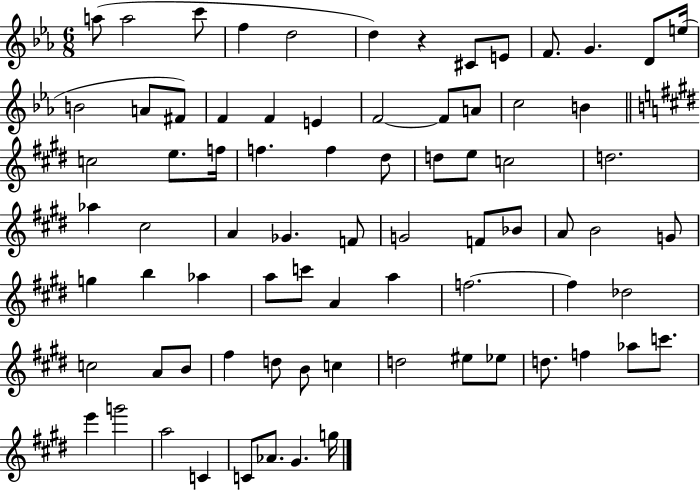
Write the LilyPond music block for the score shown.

{
  \clef treble
  \numericTimeSignature
  \time 6/8
  \key ees \major
  a''8( a''2 c'''8 | f''4 d''2 | d''4) r4 cis'8 e'8 | f'8. g'4. d'8 e''16( | \break b'2 a'8 fis'8) | f'4 f'4 e'4 | f'2~ f'8 a'8 | c''2 b'4 | \break \bar "||" \break \key e \major c''2 e''8. f''16 | f''4. f''4 dis''8 | d''8 e''8 c''2 | d''2. | \break aes''4 cis''2 | a'4 ges'4. f'8 | g'2 f'8 bes'8 | a'8 b'2 g'8 | \break g''4 b''4 aes''4 | a''8 c'''8 a'4 a''4 | f''2.~ | f''4 des''2 | \break c''2 a'8 b'8 | fis''4 d''8 b'8 c''4 | d''2 eis''8 ees''8 | d''8. f''4 aes''8 c'''8. | \break e'''4 g'''2 | a''2 c'4 | c'8 aes'8. gis'4. g''16 | \bar "|."
}